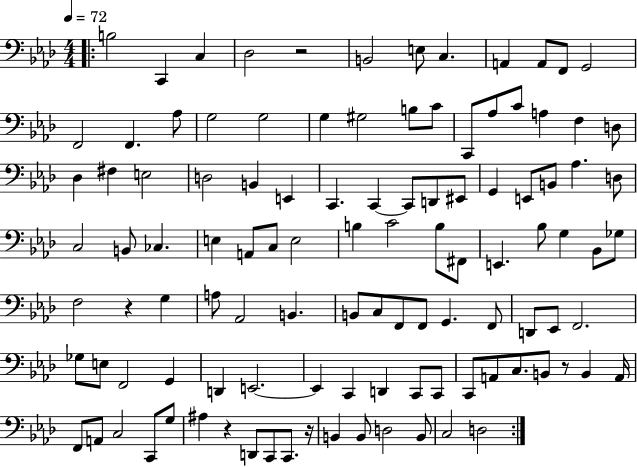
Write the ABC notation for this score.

X:1
T:
M:4/4
L:1/8
Q:1/4=72
K:Ab clef=bass
|: =B,4 C,,2 C,2 | D,4 z4 | =B,,4 =E, C,3 | =A,,2 =A,, F,, G,,4 |
F,,4 F,,3 A, | G,4 G,4 | G,2 ^G,4 =B, C | C,, A, C =A,2 F,2 =D, |
D,2 ^F,2 =E,4 | =D,4 =B,,2 =E,,2 | C,,3 C,,2- C,, =D,, ^E,, | G,,2 =E,, =B,, A,3 =D, |
C,4 =B,, _C,3 | =E,2 =A,, C, =E,4 | =B,2 C4 =B, ^F,, | =E,,3 B, G,2 B,, _G, |
F,4 z2 G,2 | =A, _A,,4 =B,,3 | =B,, C, F,, F,, G,,3 F,, | =D,, E,, F,,6 |
_G, =E, F,,4 =G,,2 | =D,,2 =E,,6- | =E,,2 C,,2 =D,,2 C,, C,, | C,, =A,, C,3/2 =B,, z =B,,2 =A,,/2 |
F,, =A,, C,4 C,, G, | ^A,2 z2 =D,, C,, C,,3/2 z/2 | =B,,2 =B,, =D,4 =B,, | C,4 =D,4 :|